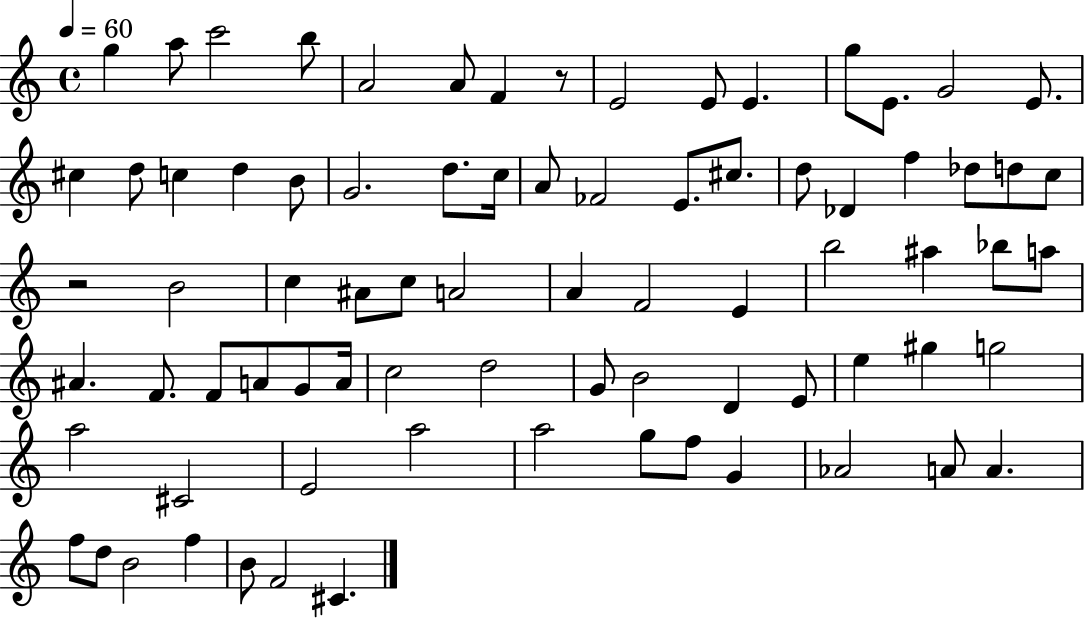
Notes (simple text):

G5/q A5/e C6/h B5/e A4/h A4/e F4/q R/e E4/h E4/e E4/q. G5/e E4/e. G4/h E4/e. C#5/q D5/e C5/q D5/q B4/e G4/h. D5/e. C5/s A4/e Fb4/h E4/e. C#5/e. D5/e Db4/q F5/q Db5/e D5/e C5/e R/h B4/h C5/q A#4/e C5/e A4/h A4/q F4/h E4/q B5/h A#5/q Bb5/e A5/e A#4/q. F4/e. F4/e A4/e G4/e A4/s C5/h D5/h G4/e B4/h D4/q E4/e E5/q G#5/q G5/h A5/h C#4/h E4/h A5/h A5/h G5/e F5/e G4/q Ab4/h A4/e A4/q. F5/e D5/e B4/h F5/q B4/e F4/h C#4/q.